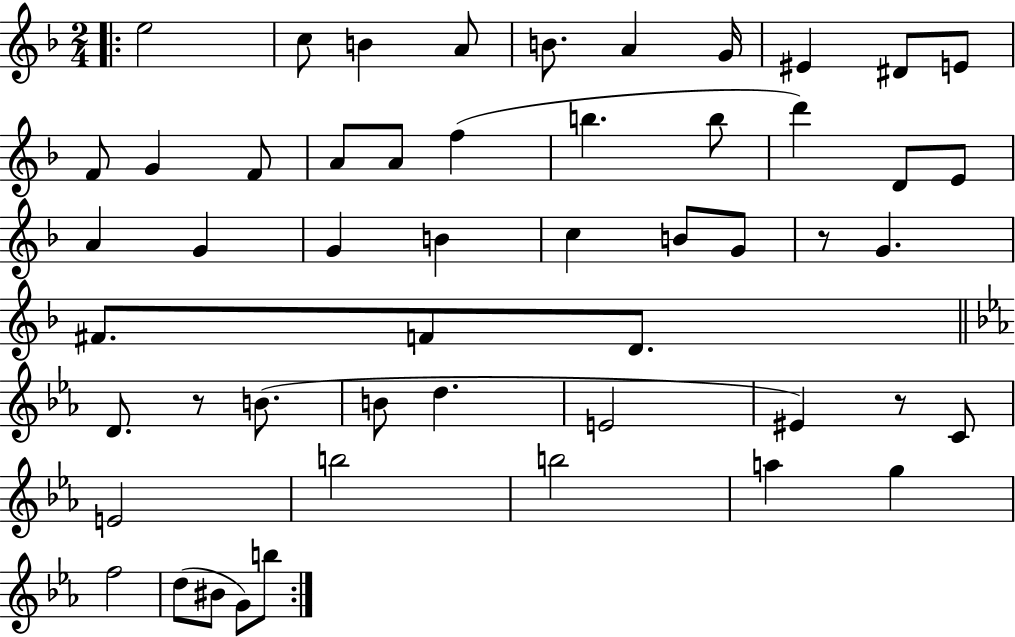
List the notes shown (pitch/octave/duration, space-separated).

E5/h C5/e B4/q A4/e B4/e. A4/q G4/s E#4/q D#4/e E4/e F4/e G4/q F4/e A4/e A4/e F5/q B5/q. B5/e D6/q D4/e E4/e A4/q G4/q G4/q B4/q C5/q B4/e G4/e R/e G4/q. F#4/e. F4/e D4/e. D4/e. R/e B4/e. B4/e D5/q. E4/h E#4/q R/e C4/e E4/h B5/h B5/h A5/q G5/q F5/h D5/e B#4/e G4/e B5/e